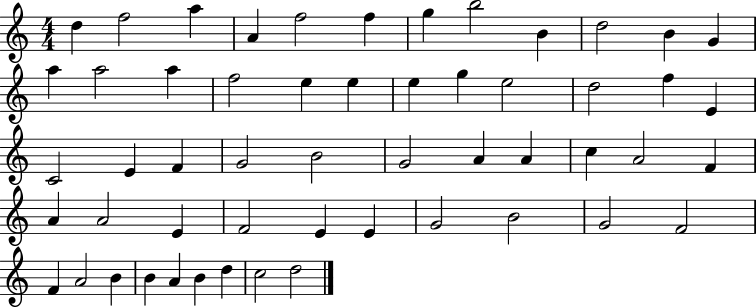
{
  \clef treble
  \numericTimeSignature
  \time 4/4
  \key c \major
  d''4 f''2 a''4 | a'4 f''2 f''4 | g''4 b''2 b'4 | d''2 b'4 g'4 | \break a''4 a''2 a''4 | f''2 e''4 e''4 | e''4 g''4 e''2 | d''2 f''4 e'4 | \break c'2 e'4 f'4 | g'2 b'2 | g'2 a'4 a'4 | c''4 a'2 f'4 | \break a'4 a'2 e'4 | f'2 e'4 e'4 | g'2 b'2 | g'2 f'2 | \break f'4 a'2 b'4 | b'4 a'4 b'4 d''4 | c''2 d''2 | \bar "|."
}